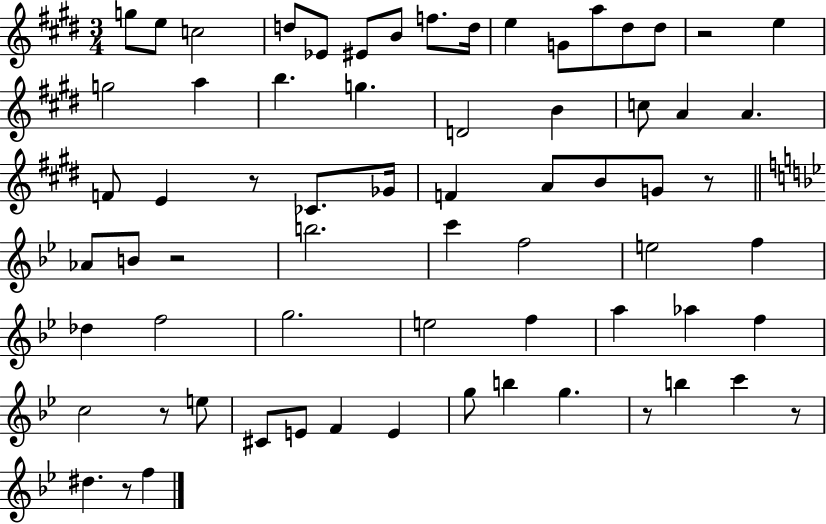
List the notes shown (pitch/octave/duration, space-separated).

G5/e E5/e C5/h D5/e Eb4/e E#4/e B4/e F5/e. D5/s E5/q G4/e A5/e D#5/e D#5/e R/h E5/q G5/h A5/q B5/q. G5/q. D4/h B4/q C5/e A4/q A4/q. F4/e E4/q R/e Cb4/e. Gb4/s F4/q A4/e B4/e G4/e R/e Ab4/e B4/e R/h B5/h. C6/q F5/h E5/h F5/q Db5/q F5/h G5/h. E5/h F5/q A5/q Ab5/q F5/q C5/h R/e E5/e C#4/e E4/e F4/q E4/q G5/e B5/q G5/q. R/e B5/q C6/q R/e D#5/q. R/e F5/q